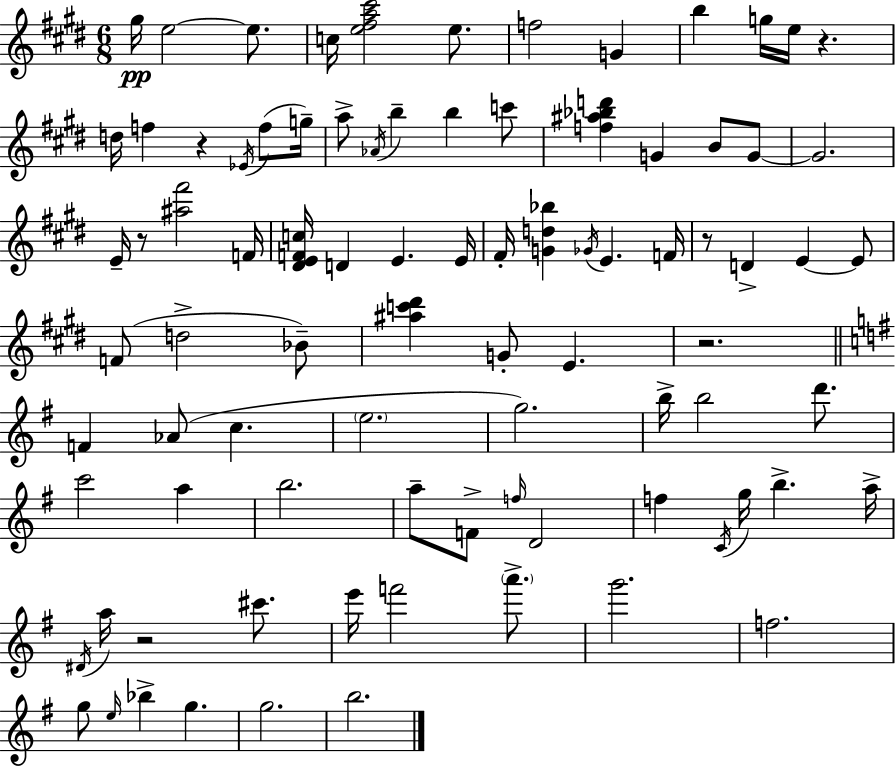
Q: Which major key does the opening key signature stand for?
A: E major